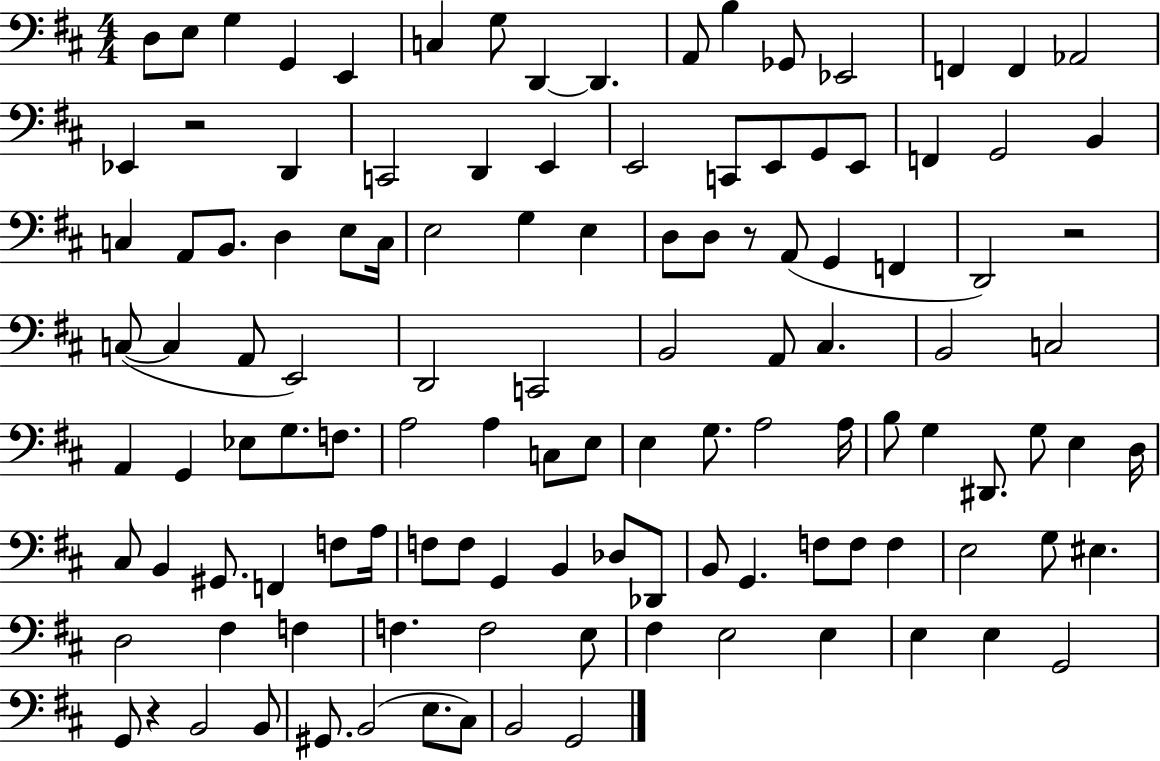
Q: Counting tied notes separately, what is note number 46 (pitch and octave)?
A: C3